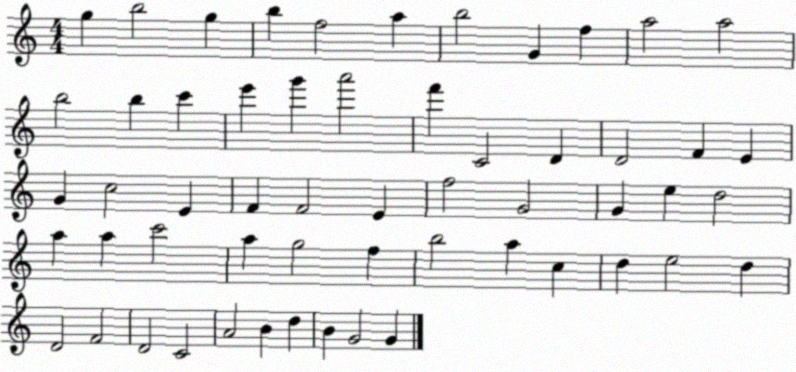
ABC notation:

X:1
T:
M:4/4
L:1/8
K:C
g2 b4 g2 | b2 f4 a2 | b4 G2 f2 | a4 a4 |
b4 b2 c'2 | e'2 g'2 a'4 | f'2 C4 D2 | D4 F2 E2 |
G2 c4 E2 | F2 F4 E2 | f4 G4 | G2 e2 d4 |
a2 a2 c'4 | a2 g4 f2 | b4 a2 c2 | d2 e4 d2 |
D4 F4 | D4 C4 | A4 B2 d2 | B2 G4 G2 |]